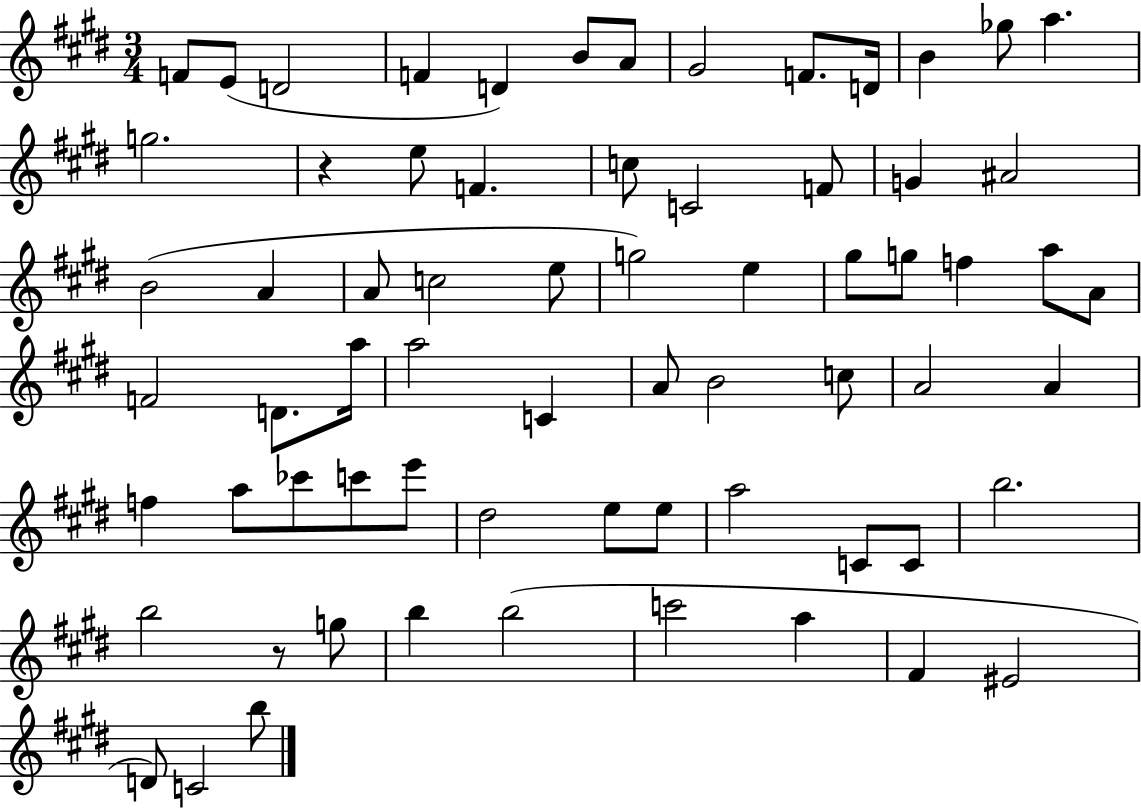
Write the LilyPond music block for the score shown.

{
  \clef treble
  \numericTimeSignature
  \time 3/4
  \key e \major
  f'8 e'8( d'2 | f'4 d'4) b'8 a'8 | gis'2 f'8. d'16 | b'4 ges''8 a''4. | \break g''2. | r4 e''8 f'4. | c''8 c'2 f'8 | g'4 ais'2 | \break b'2( a'4 | a'8 c''2 e''8 | g''2) e''4 | gis''8 g''8 f''4 a''8 a'8 | \break f'2 d'8. a''16 | a''2 c'4 | a'8 b'2 c''8 | a'2 a'4 | \break f''4 a''8 ces'''8 c'''8 e'''8 | dis''2 e''8 e''8 | a''2 c'8 c'8 | b''2. | \break b''2 r8 g''8 | b''4 b''2( | c'''2 a''4 | fis'4 eis'2 | \break d'8) c'2 b''8 | \bar "|."
}